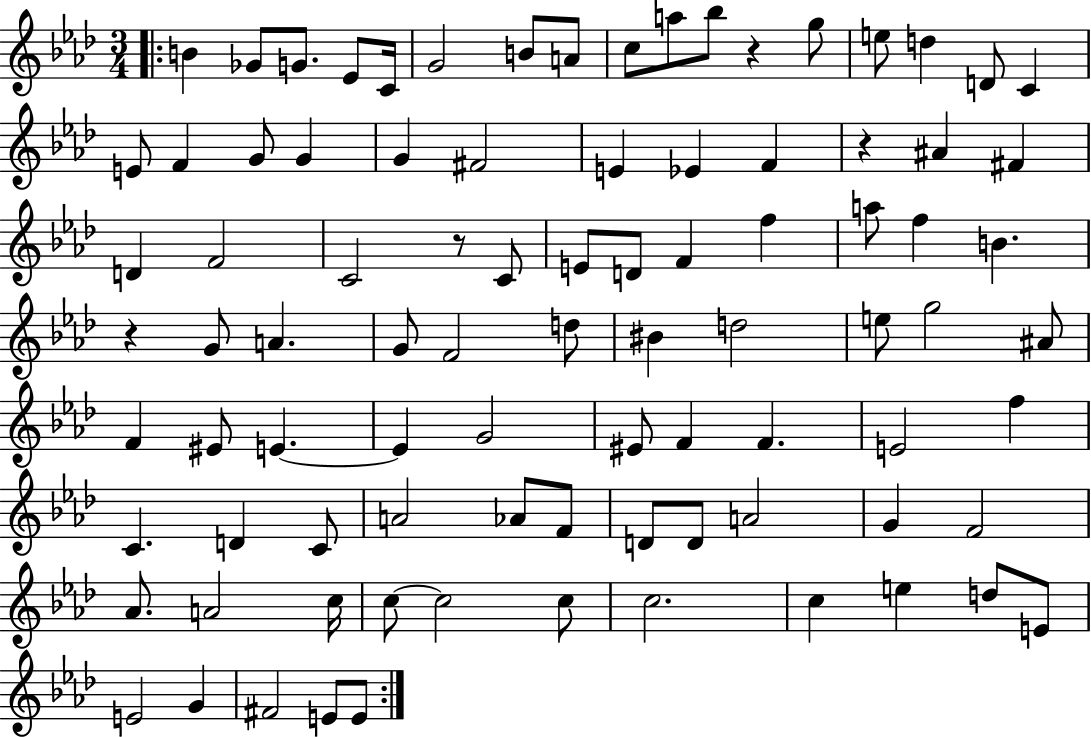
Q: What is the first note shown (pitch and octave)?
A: B4